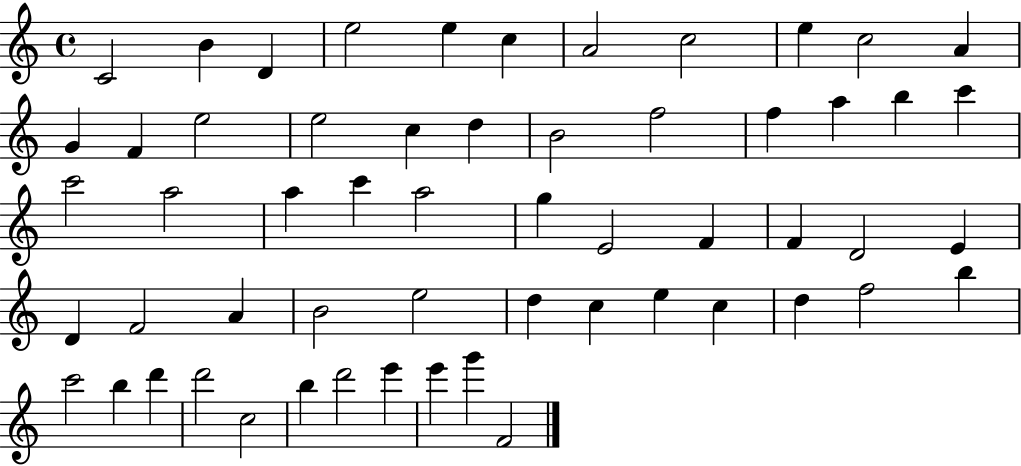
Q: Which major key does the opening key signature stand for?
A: C major